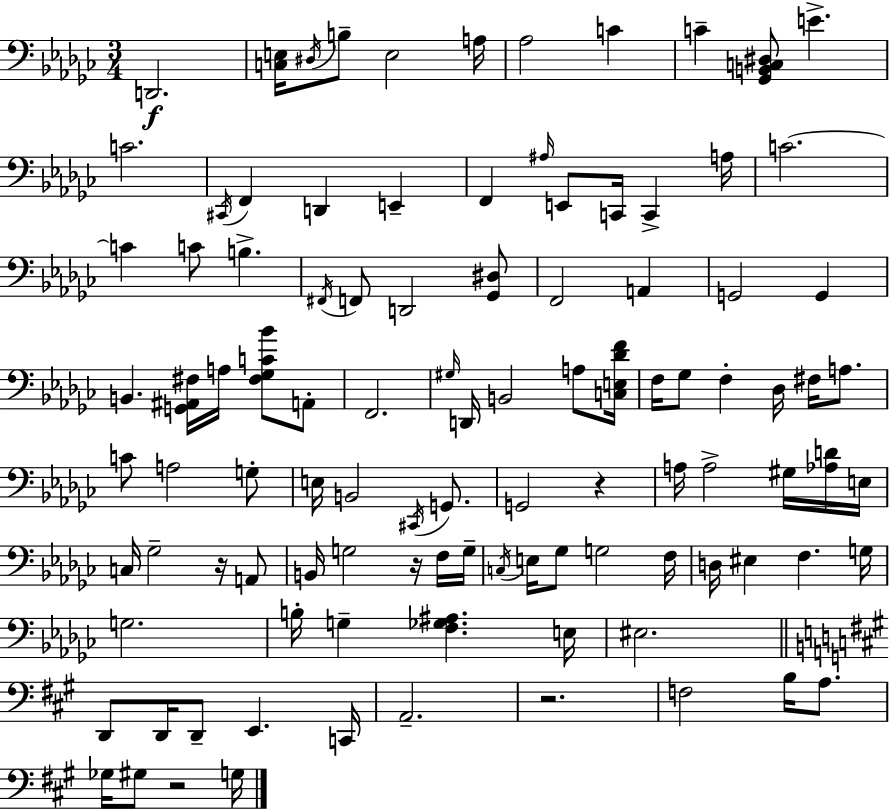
D2/h. [C3,E3]/s {D#3/s} B3/e E3/h A3/s Ab3/h C4/q C4/q [Gb2,B2,C3,D#3]/e E4/q. C4/h. {C#2/s} F2/q D2/q E2/q F2/q {A#3/s} E2/e C2/s C2/q A3/s C4/h. C4/q C4/e B3/q. {F#2/s} F2/e D2/h [Gb2,D#3]/e F2/h A2/q G2/h G2/q B2/q. [G2,A#2,F#3]/s A3/s [F#3,Gb3,C4,Bb4]/e A2/e F2/h. {G#3/s} D2/s B2/h A3/e [C3,E3,Db4,F4]/s F3/s Gb3/e F3/q Db3/s F#3/s A3/e. C4/e A3/h G3/e E3/s B2/h {C#2/s} G2/e. G2/h R/q A3/s A3/h G#3/s [Ab3,D4]/s E3/s C3/s Gb3/h R/s A2/e B2/s G3/h R/s F3/s G3/s {C3/s} E3/s Gb3/e G3/h F3/s D3/s E#3/q F3/q. G3/s G3/h. B3/s G3/q [F3,Gb3,A#3]/q. E3/s E#3/h. D2/e D2/s D2/e E2/q. C2/s A2/h. R/h. F3/h B3/s A3/e. Gb3/s G#3/e R/h G3/s